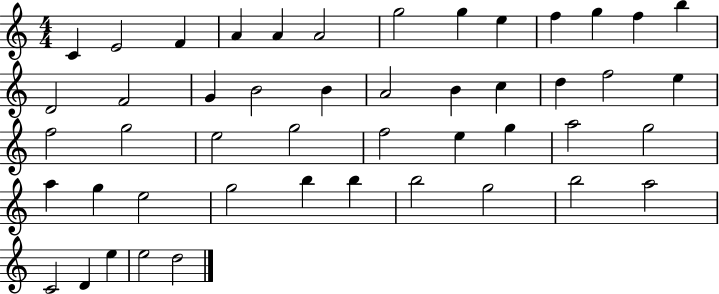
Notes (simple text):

C4/q E4/h F4/q A4/q A4/q A4/h G5/h G5/q E5/q F5/q G5/q F5/q B5/q D4/h F4/h G4/q B4/h B4/q A4/h B4/q C5/q D5/q F5/h E5/q F5/h G5/h E5/h G5/h F5/h E5/q G5/q A5/h G5/h A5/q G5/q E5/h G5/h B5/q B5/q B5/h G5/h B5/h A5/h C4/h D4/q E5/q E5/h D5/h